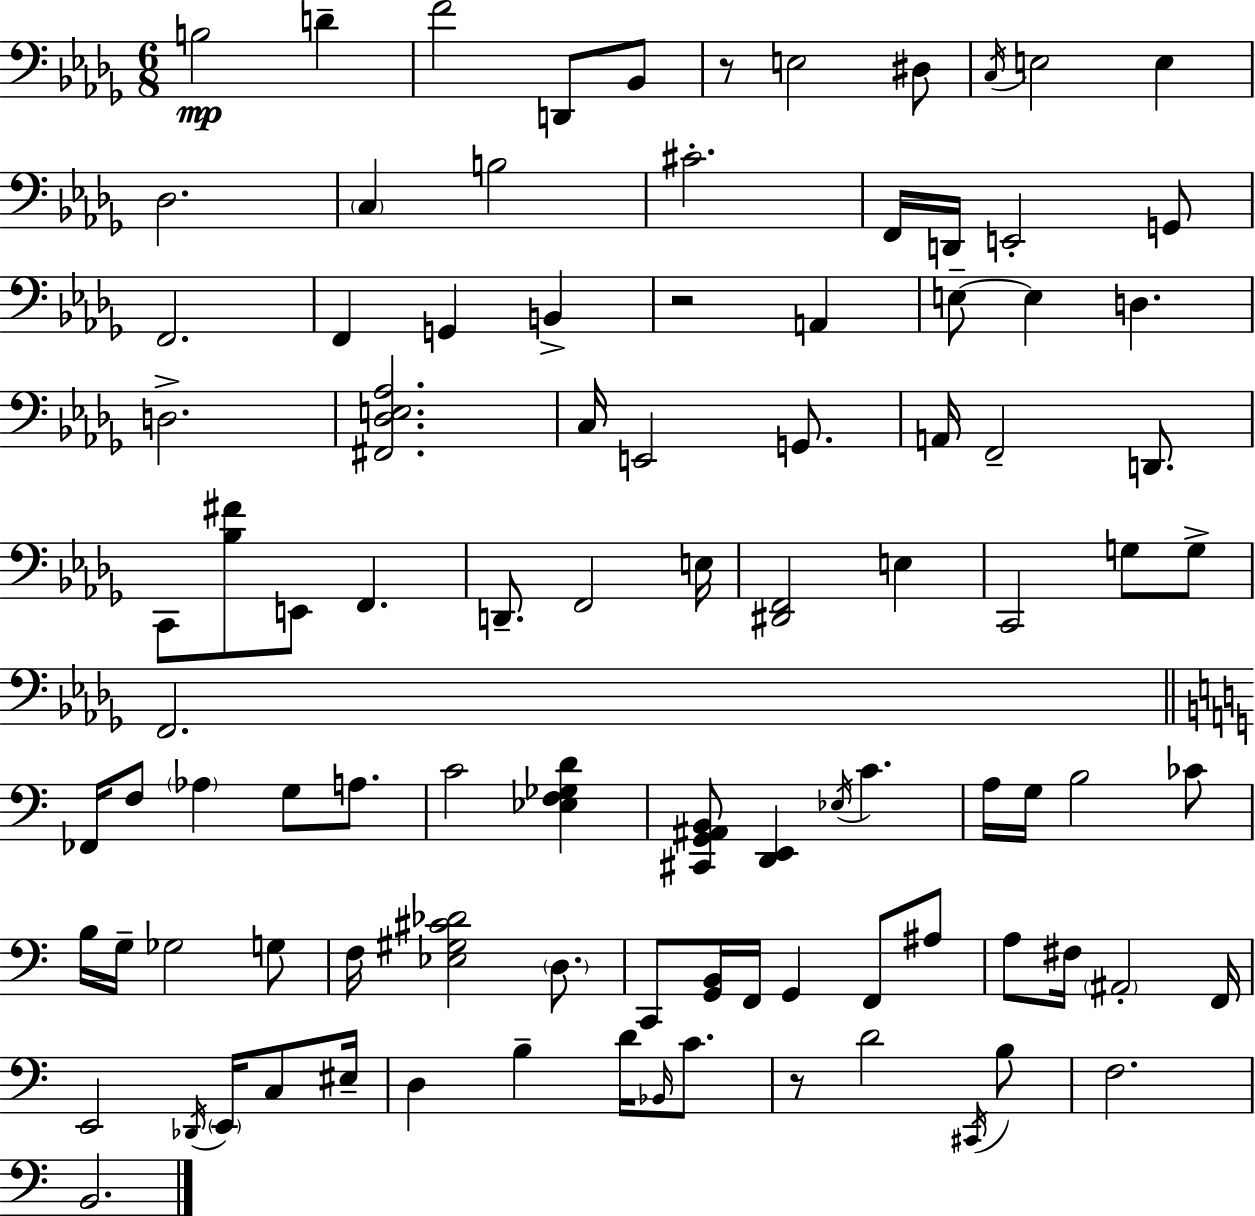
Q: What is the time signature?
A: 6/8